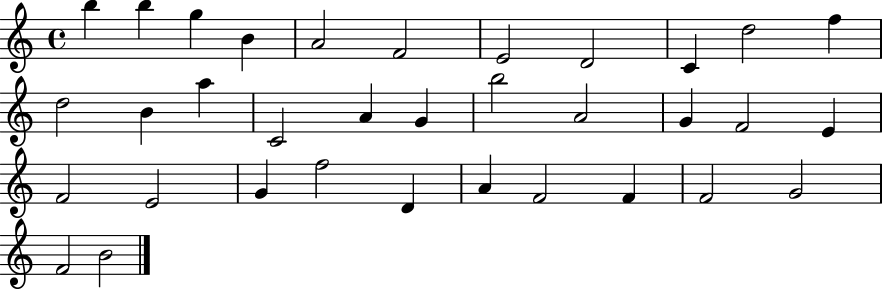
{
  \clef treble
  \time 4/4
  \defaultTimeSignature
  \key c \major
  b''4 b''4 g''4 b'4 | a'2 f'2 | e'2 d'2 | c'4 d''2 f''4 | \break d''2 b'4 a''4 | c'2 a'4 g'4 | b''2 a'2 | g'4 f'2 e'4 | \break f'2 e'2 | g'4 f''2 d'4 | a'4 f'2 f'4 | f'2 g'2 | \break f'2 b'2 | \bar "|."
}